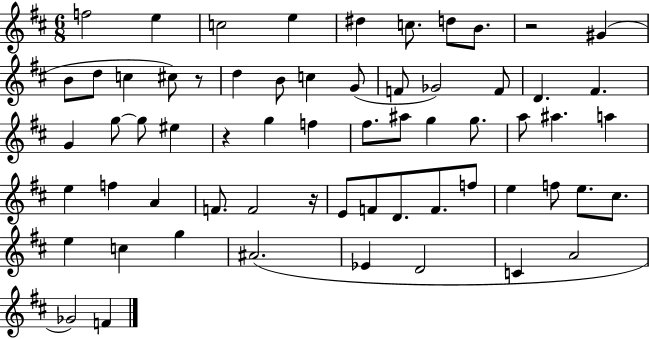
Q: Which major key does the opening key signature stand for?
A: D major